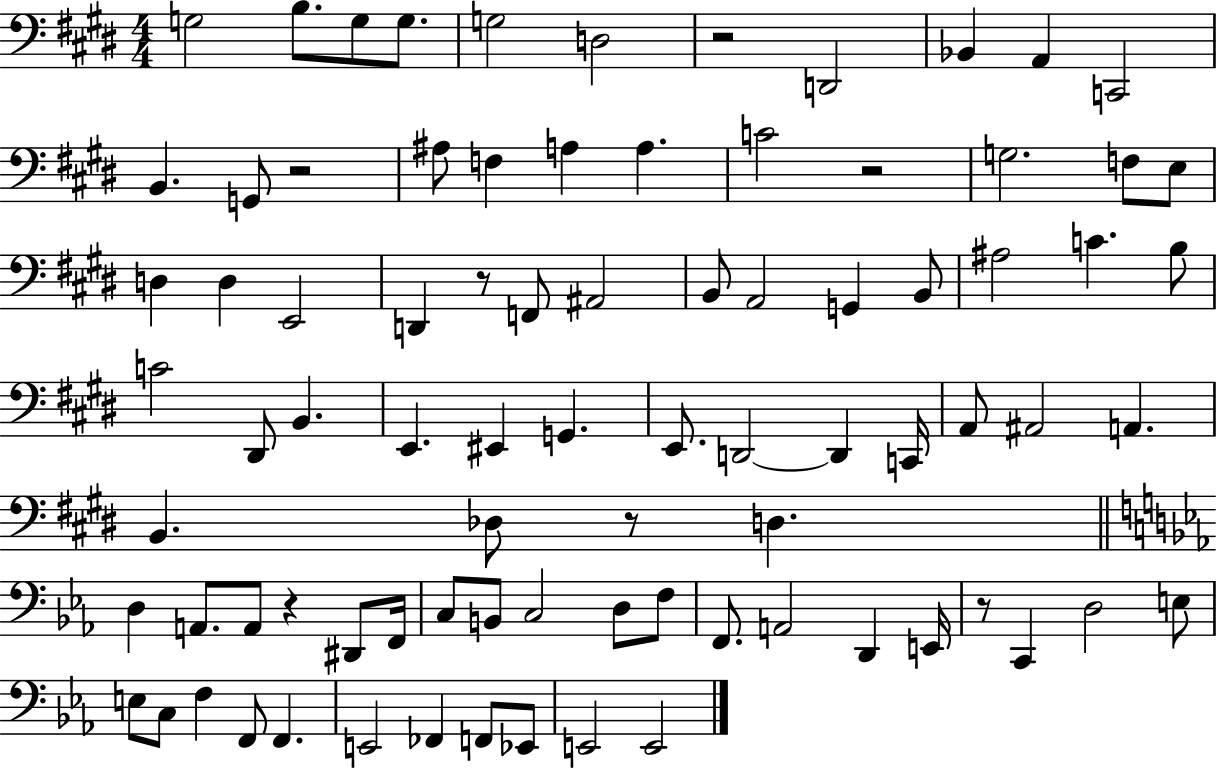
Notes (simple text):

G3/h B3/e. G3/e G3/e. G3/h D3/h R/h D2/h Bb2/q A2/q C2/h B2/q. G2/e R/h A#3/e F3/q A3/q A3/q. C4/h R/h G3/h. F3/e E3/e D3/q D3/q E2/h D2/q R/e F2/e A#2/h B2/e A2/h G2/q B2/e A#3/h C4/q. B3/e C4/h D#2/e B2/q. E2/q. E#2/q G2/q. E2/e. D2/h D2/q C2/s A2/e A#2/h A2/q. B2/q. Db3/e R/e D3/q. D3/q A2/e. A2/e R/q D#2/e F2/s C3/e B2/e C3/h D3/e F3/e F2/e. A2/h D2/q E2/s R/e C2/q D3/h E3/e E3/e C3/e F3/q F2/e F2/q. E2/h Fb2/q F2/e Eb2/e E2/h E2/h